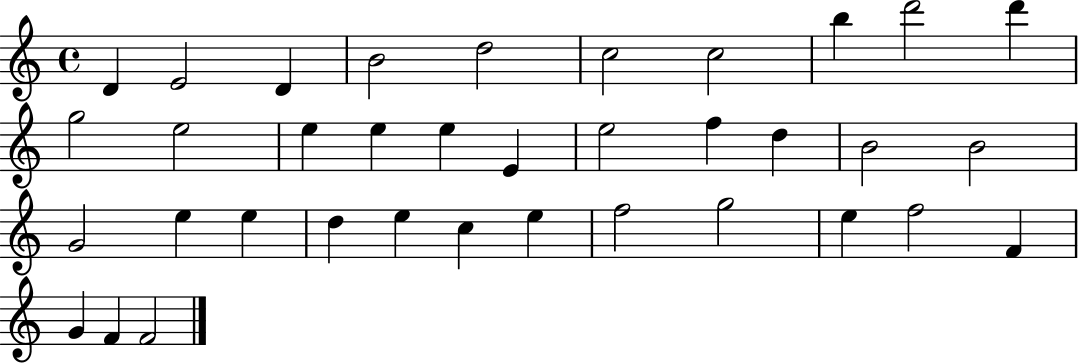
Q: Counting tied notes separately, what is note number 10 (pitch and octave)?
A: D6